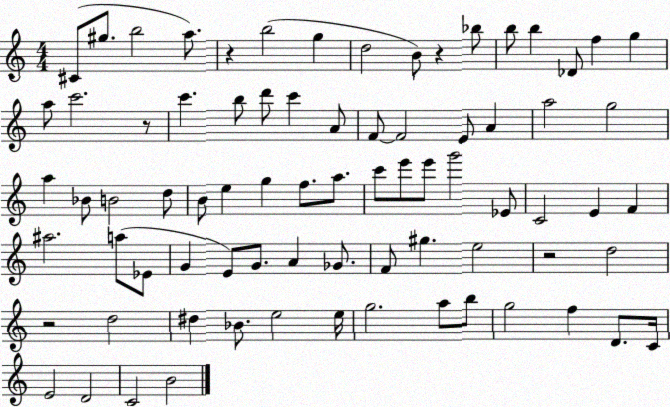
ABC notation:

X:1
T:
M:4/4
L:1/8
K:C
(^C ^g3/2 b4 a3/2) | z2 (b4 g2 | d4 B) z2 _b | b b2 _D f2 g2 |
a c'6 z | c'3 b d' c'2 A | F- F4 E A2 | a4 g4 |
a2 _B =B4 d | B e2 g2 f3/2 a3/2 | c' e' e' g'4 _E | C4 E2 F2 |
^a6 (=a _E | G2 E) G3/2 A2 _G3/2 | F ^g3 e4 | z4 d4 |
z4 d4 | ^d2 _B3/2 e4 e/2 | g6 a b | g4 f2 D3/2 C/2 |
E4 D4 | C4 B4 |]